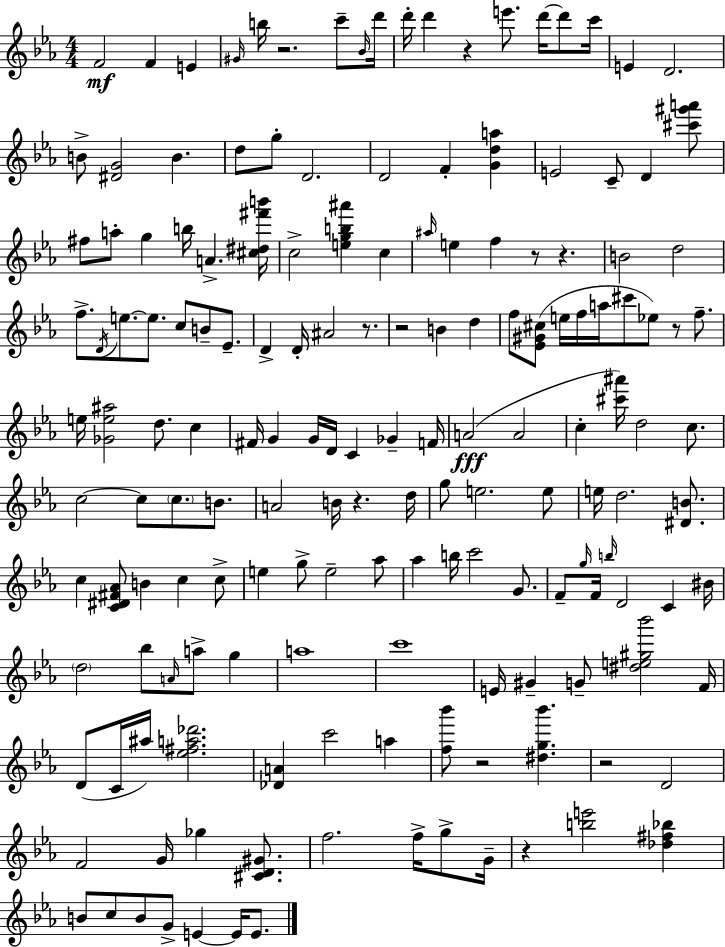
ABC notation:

X:1
T:
M:4/4
L:1/8
K:Eb
!mf!F4 F2 =E2 | {^G/2} =b/2 z6 !tenuto!c' {_B/2} d'/2 | .d'/2 d'2 z2 =e'3/2 d'/2- d' c'/2 | =E2 D6 |
!accent!=B [^DG]4 =B3 | d .g D6 | D4 .F2 [Gd=a]2 | =E4 !tenuto!C D2 [^c'^g'=a'] |
^f .=a g2 =b/2 !accent!=A3 [^c^d^f'=b']/2 | !accent!c4 [=eg=b^a']2 c2 | {^a/2} =e2 f2 z z3 | =B4 d4 |
!accent!f3/2 {/D/2} =e3/2- =e3/2 c !tenuto!=B !tenuto!_E3/2 | !accent!D2 .D/2 ^A4 z3/2 | z4 =B2 d2 | f ([E^G^c] =e/2 f/2 =a/2 ^c' _e) z !tenuto!f3/2 |
=e/2 [_G=e^a]4 d3/2 c2 | ^F/2 G2 G/2 D/2 C2 !tenuto!_G2 =F/2 | (!fff!=A4 =A4 | .c2 [^c'^a']/2) d4 =c3/2 |
c4- c c3/2 =B3/2 | =A4 =B/2 z3 d/2 | g =e6 =e | =e/2 d6 [^D=B]3/2 |
c2 [C^D^FA] =B2 c2 !accent!c | =e2 !accent!g !tenuto!=e4 a | a2 =b/2 c'4 G3/2 | !tenuto!F {g/2} F/2 {=b/2} D4 C2 ^B/2 |
d4 b {=A/2} !accent!=a g2 | =a8 | c'8 | =E/2 !tenuto!^G2 !tenuto!=G [^d=e^gb']4 F/2 |
(D C/2 ^a/2) [e^f=a_d']6 | [_D=A]2 c'4 =a2 | [fb'] z4 [^dgb']3 | z4 D4 |
F4 G/2 _g2 [^CD^G]3/2 | f6 !accent!f/2 !accent!g !tenuto!G/2 | z2 [=b=e']4 [_d^f_b]2 | =B c =B !accent!G =E2- =E/2 =E3/2 |]